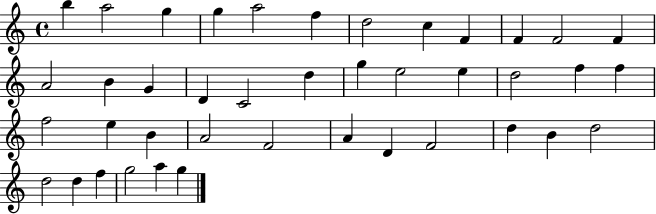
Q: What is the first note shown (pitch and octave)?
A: B5